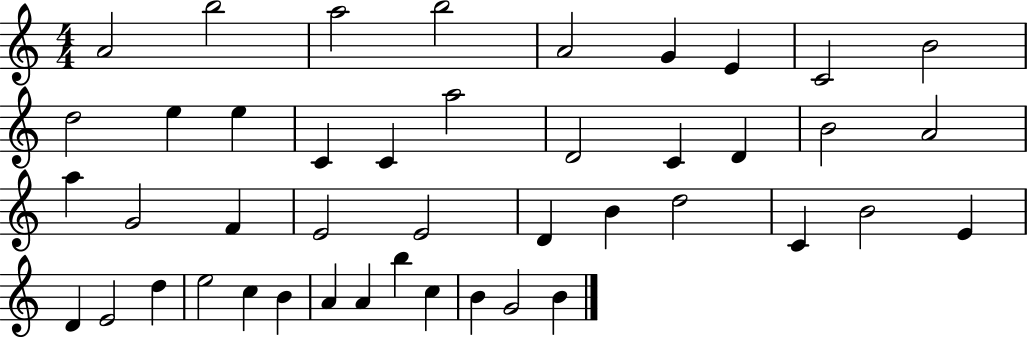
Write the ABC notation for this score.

X:1
T:
M:4/4
L:1/8
K:C
A4 b4 | a4 b4 | A4 G2 E2 | C4 B4 |
d4 e2 e2 | C2 C2 a4 | D4 C2 D2 | B4 A4 |
a2 G4 F2 | E4 E4 | D2 B2 d4 | C2 B4 E2 |
D2 E4 d2 | e4 c2 B2 | A2 A2 b2 c2 | B2 G4 B2 |]